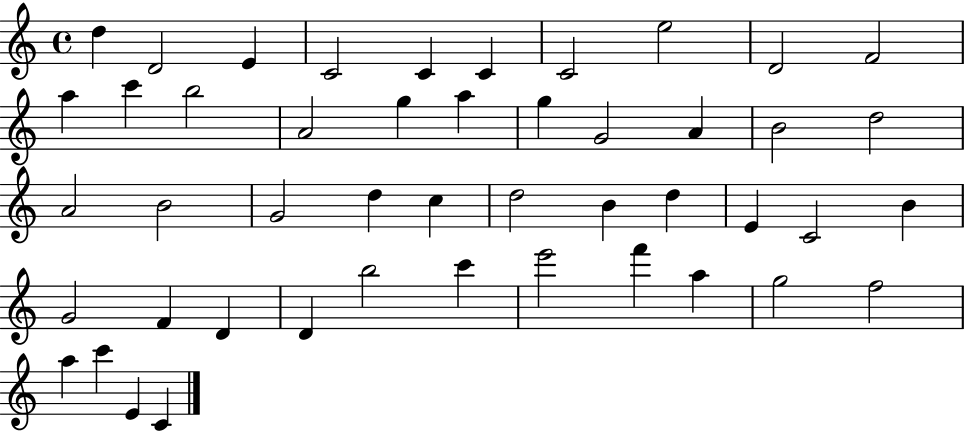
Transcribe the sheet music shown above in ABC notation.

X:1
T:
M:C
L:1/8
K:C
d2 D4 E2 | C4 C2 C2 | C4 e4 | D4 F4 |
a2 c'2 b4 | A4 g2 a2 | g2 G4 A2 | B4 d4 |
A4 B4 | G4 d2 c2 | d4 B2 d2 | E2 C4 B2 |
G4 F2 D2 | D2 b4 c'2 | e'4 f'2 a2 | g4 f4 |
a2 c'2 E2 C2 |]